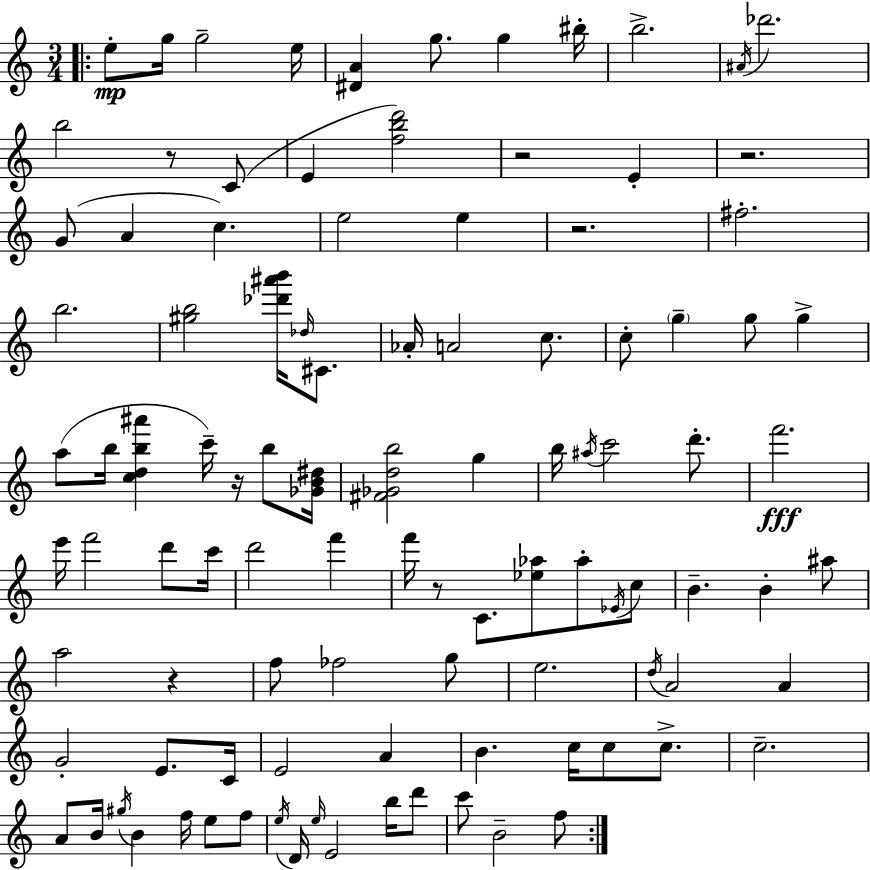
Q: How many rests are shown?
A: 7